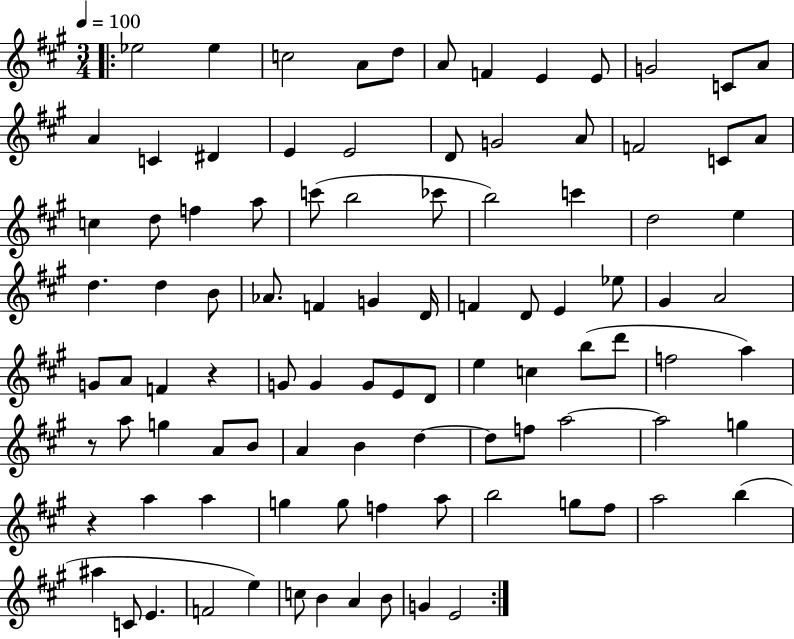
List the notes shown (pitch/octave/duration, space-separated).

Eb5/h Eb5/q C5/h A4/e D5/e A4/e F4/q E4/q E4/e G4/h C4/e A4/e A4/q C4/q D#4/q E4/q E4/h D4/e G4/h A4/e F4/h C4/e A4/e C5/q D5/e F5/q A5/e C6/e B5/h Cb6/e B5/h C6/q D5/h E5/q D5/q. D5/q B4/e Ab4/e. F4/q G4/q D4/s F4/q D4/e E4/q Eb5/e G#4/q A4/h G4/e A4/e F4/q R/q G4/e G4/q G4/e E4/e D4/e E5/q C5/q B5/e D6/e F5/h A5/q R/e A5/e G5/q A4/e B4/e A4/q B4/q D5/q D5/e F5/e A5/h A5/h G5/q R/q A5/q A5/q G5/q G5/e F5/q A5/e B5/h G5/e F#5/e A5/h B5/q A#5/q C4/e E4/q. F4/h E5/q C5/e B4/q A4/q B4/e G4/q E4/h